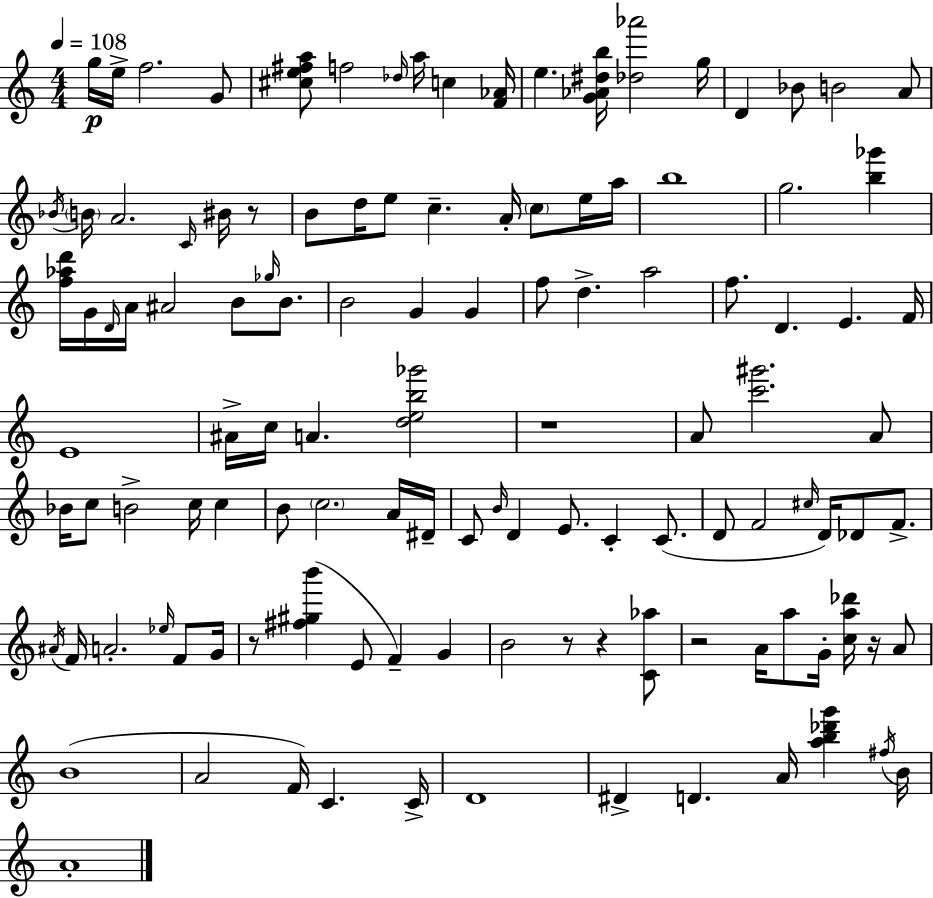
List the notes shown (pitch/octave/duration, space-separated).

G5/s E5/s F5/h. G4/e [C#5,E5,F#5,A5]/e F5/h {Db5/s} A5/s C5/q [F4,Ab4]/s E5/q. [G4,Ab4,D#5,B5]/s [Db5,Ab6]/h G5/s D4/q Bb4/e B4/h A4/e {Bb4/s} B4/s A4/h. {C4/s} B#4/s R/e B4/e D5/s E5/e C5/q. A4/s C5/e E5/s A5/s B5/w G5/h. [B5,Gb6]/q [F5,Ab5,D6]/s G4/s {D4/s} A4/s A#4/h B4/e {Gb5/s} B4/e. B4/h G4/q G4/q F5/e D5/q. A5/h F5/e. D4/q. E4/q. F4/s E4/w A#4/s C5/s A4/q. [D5,E5,B5,Gb6]/h R/w A4/e [C6,G#6]/h. A4/e Bb4/s C5/e B4/h C5/s C5/q B4/e C5/h. A4/s D#4/s C4/e {B4/s} D4/q E4/e. C4/q C4/e. D4/e F4/h {C#5/s} D4/s Db4/e F4/e. {A#4/s} F4/s A4/h. {Eb5/s} F4/e G4/s R/e [F#5,G#5,B6]/q E4/e F4/q G4/q B4/h R/e R/q [C4,Ab5]/e R/h A4/s A5/e G4/s [C5,A5,Db6]/s R/s A4/e B4/w A4/h F4/s C4/q. C4/s D4/w D#4/q D4/q. A4/s [A5,B5,Db6,G6]/q {F#5/s} B4/s A4/w